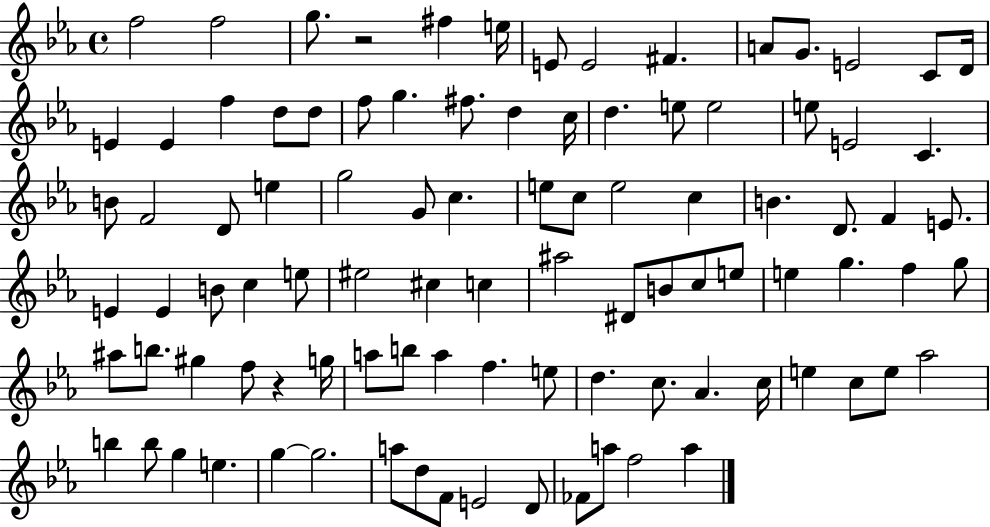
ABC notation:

X:1
T:
M:C
L:1/8
K:Eb
f4 f4 | g3/2 z4 ^f2 =e/2 | =E =E4 ^F3 | =A G3/2 =E4 C D/2 |
=E2 =E2 f2 d d | f g3 ^f3/2 d2 c/2 | d3 =e =e4 | =e =E4 C3 |
=B F4 D =e2 | g4 G c3 | =e c =e4 c2 | =B3 D3/2 F2 =E3/2 |
=E2 =E2 =B c2 =e | ^e4 ^c2 =c2 | ^a4 ^D =B c =e | =e2 g3 f2 g |
^a =b3/2 ^g2 f z2 =g/2 | =a =b =a2 f3 =e | d3 c3/2 A3 c/2 | =e2 c =e a4 |
=b2 =b g2 =e3 | g2- g6 | =a d F =E4 D | _F =a =f4 =a2 |]